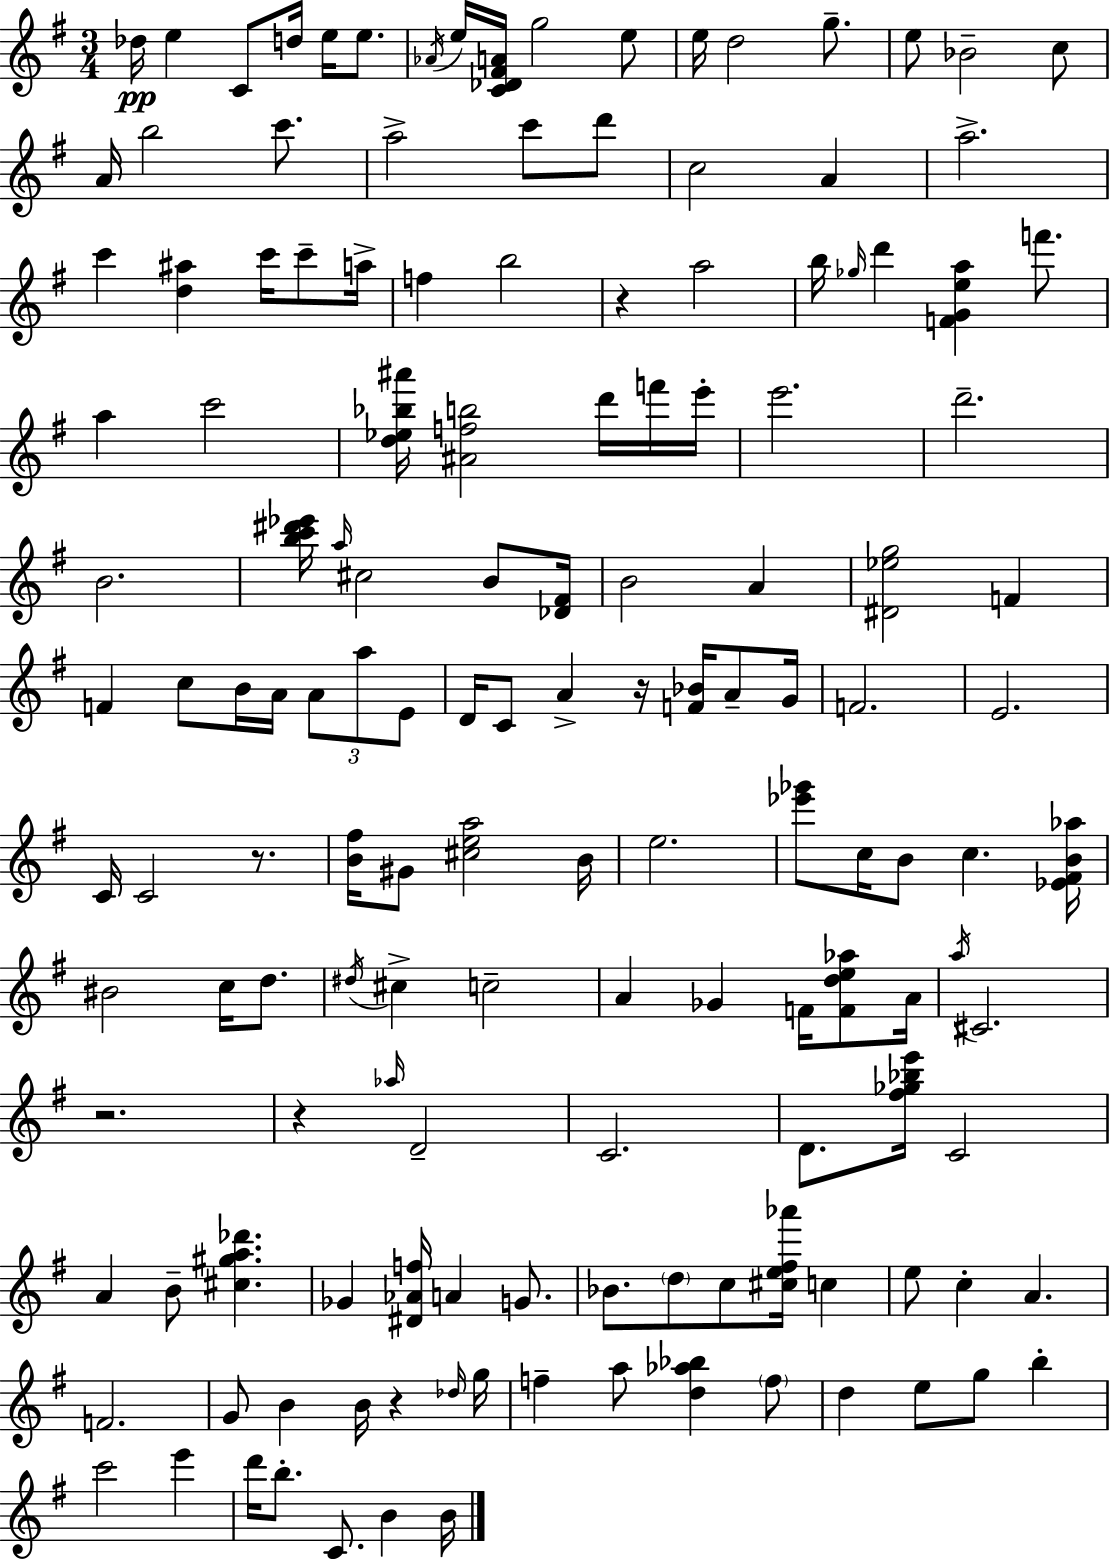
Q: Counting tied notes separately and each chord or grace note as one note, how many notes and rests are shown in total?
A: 146